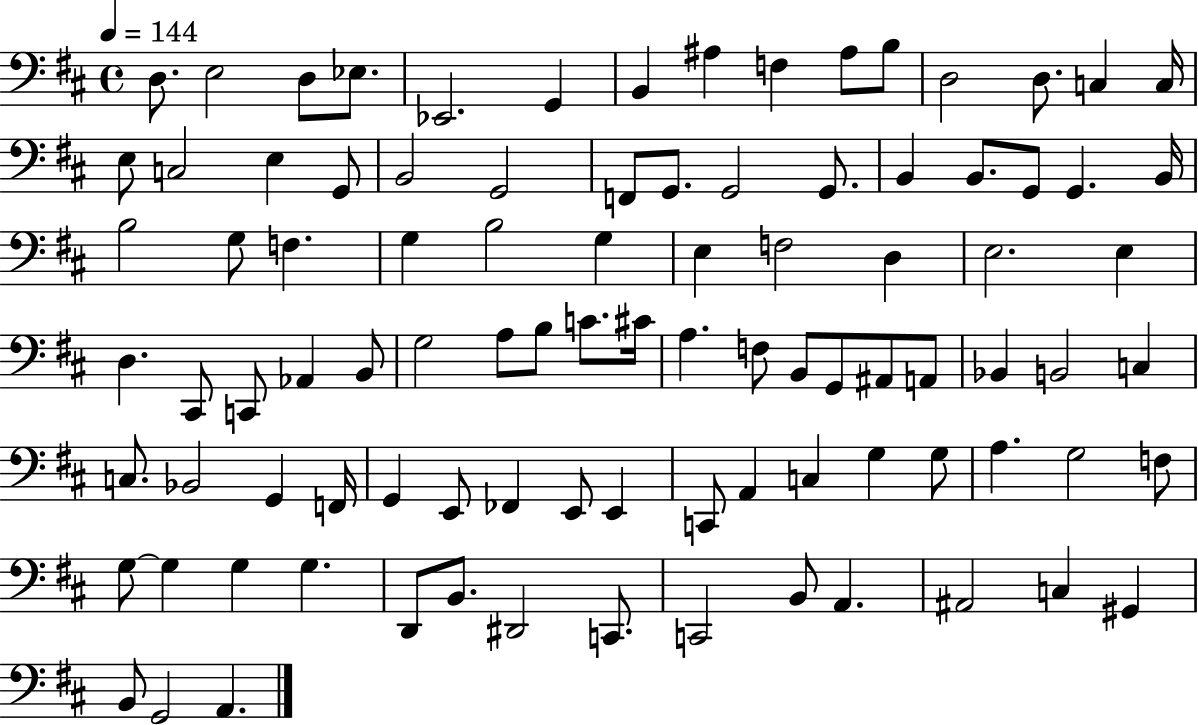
D3/e. E3/h D3/e Eb3/e. Eb2/h. G2/q B2/q A#3/q F3/q A#3/e B3/e D3/h D3/e. C3/q C3/s E3/e C3/h E3/q G2/e B2/h G2/h F2/e G2/e. G2/h G2/e. B2/q B2/e. G2/e G2/q. B2/s B3/h G3/e F3/q. G3/q B3/h G3/q E3/q F3/h D3/q E3/h. E3/q D3/q. C#2/e C2/e Ab2/q B2/e G3/h A3/e B3/e C4/e. C#4/s A3/q. F3/e B2/e G2/e A#2/e A2/e Bb2/q B2/h C3/q C3/e. Bb2/h G2/q F2/s G2/q E2/e Fb2/q E2/e E2/q C2/e A2/q C3/q G3/q G3/e A3/q. G3/h F3/e G3/e G3/q G3/q G3/q. D2/e B2/e. D#2/h C2/e. C2/h B2/e A2/q. A#2/h C3/q G#2/q B2/e G2/h A2/q.